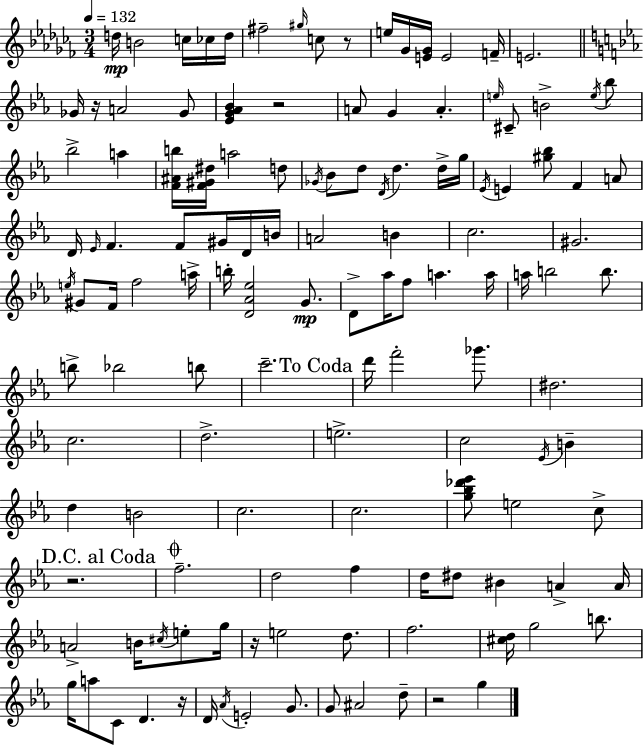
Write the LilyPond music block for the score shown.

{
  \clef treble
  \numericTimeSignature
  \time 3/4
  \key aes \minor
  \tempo 4 = 132
  d''16\mp b'2 c''16 ces''16 d''16 | fis''2-- \grace { gis''16 } c''8 r8 | e''16 ges'16 <e' ges'>16 e'2 f'16-- | e'2. | \break \bar "||" \break \key ees \major ges'16 r16 a'2 ges'8 | <ees' g' aes' bes'>4 r2 | a'8 g'4 a'4.-. | \grace { e''16 } cis'8-- b'2-> \acciaccatura { e''16 } bes''8 | \break bes''2-> a''4 | <f' ais' b''>16 <f' gis' dis''>16 a''2 d''8 | \acciaccatura { ges'16 } bes'8 d''8 \acciaccatura { d'16 } d''4. d''16-> g''16 | \acciaccatura { ees'16 } e'4 <gis'' bes''>8 f'4 a'8 | \break d'16 \grace { ees'16 } f'4. f'8 gis'16 d'16 b'16 | a'2 b'4 | c''2. | gis'2. | \break \acciaccatura { e''16 } gis'8 f'16 f''2 a''16-> | b''16-. <d' aes' ees''>2 g'8.\mp | d'8-> aes''16 f''8 a''4. a''16 | a''16 b''2 b''8. | \break b''8-> bes''2 b''8 | c'''2.-- | \once \override Score.RehearsalMark.break-visibility = #begin-of-line-invisible \once \override Score.RehearsalMark.self-alignment-X = #RIGHT \mark "To Coda" d'''16 f'''2-. ges'''8. | dis''2. | \break c''2. | d''2.-> | e''2.-> | c''2 \acciaccatura { ees'16 } b'4-- | \break d''4 b'2 | c''2. | c''2. | <g'' bes'' des''' ees'''>8 e''2 c''8-> | \break r2. | \once \override Score.RehearsalMark.break-visibility = #begin-of-line-invisible \once \override Score.RehearsalMark.self-alignment-X = #RIGHT \mark "D.C. al Coda" <>^\markup { \musicglyph "scripts.coda" } f''2.-- | d''2 f''4 | d''16 dis''8 bis'4 a'4-> a'16 | \break a'2-> b'16 \acciaccatura { cis''16 } e''8-. g''16 | r16 e''2 d''8. | f''2. | <cis'' d''>16 g''2 b''8. | \break g''16 a''8 c'8 d'4. r16 | d'16 \acciaccatura { aes'16 } e'2-. g'8. | g'8 ais'2 d''8-- | r2 g''4 | \break \bar "|."
}